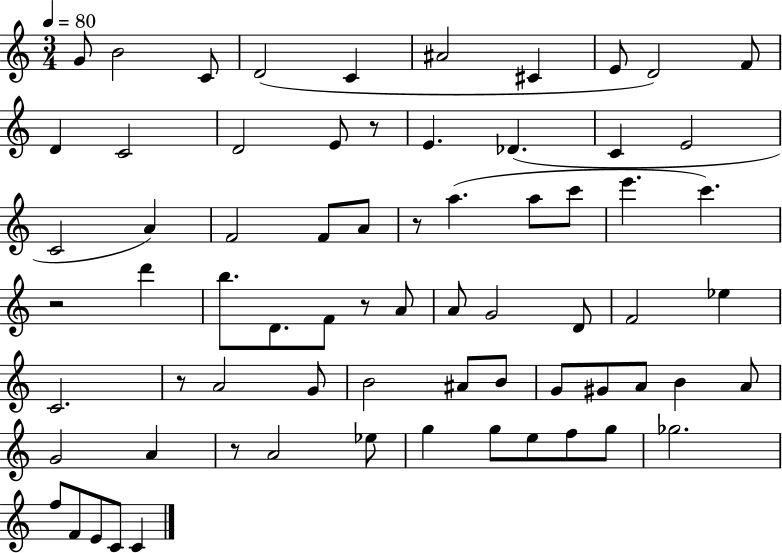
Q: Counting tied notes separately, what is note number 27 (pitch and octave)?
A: E6